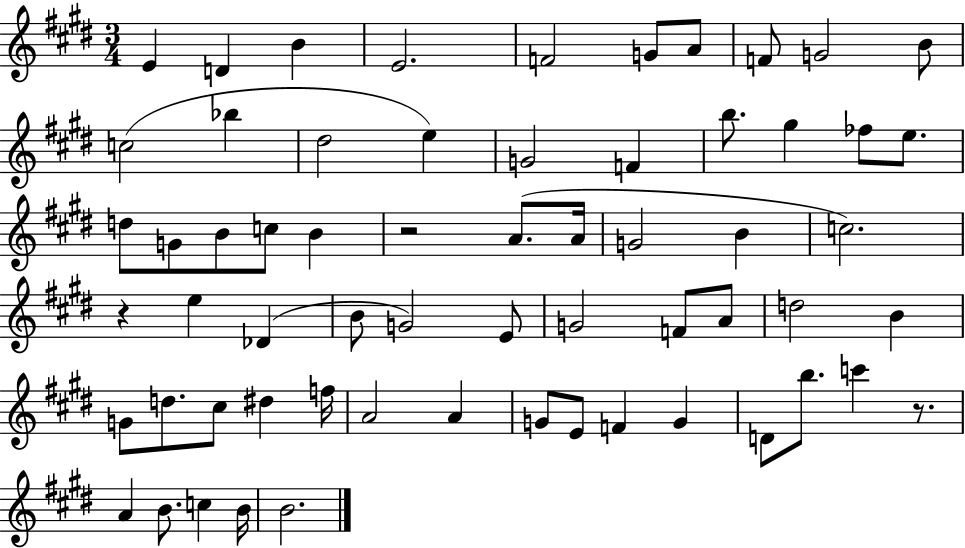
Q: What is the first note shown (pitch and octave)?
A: E4